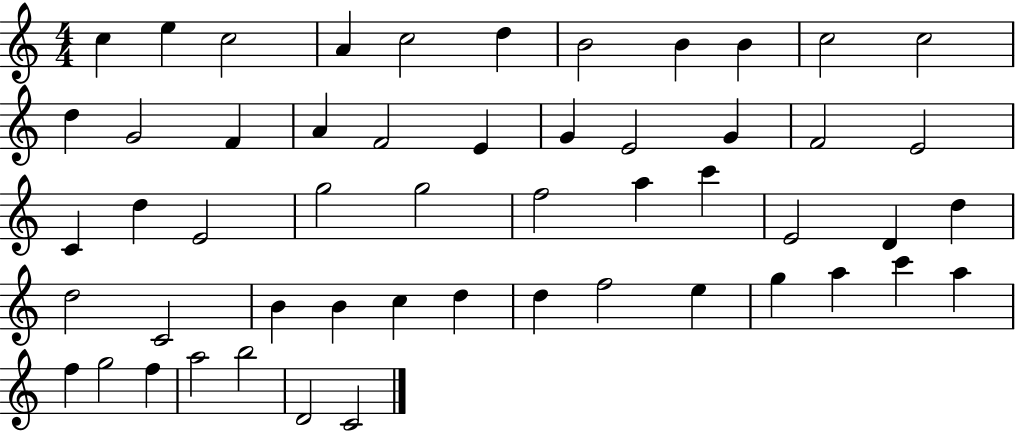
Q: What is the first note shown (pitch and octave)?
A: C5